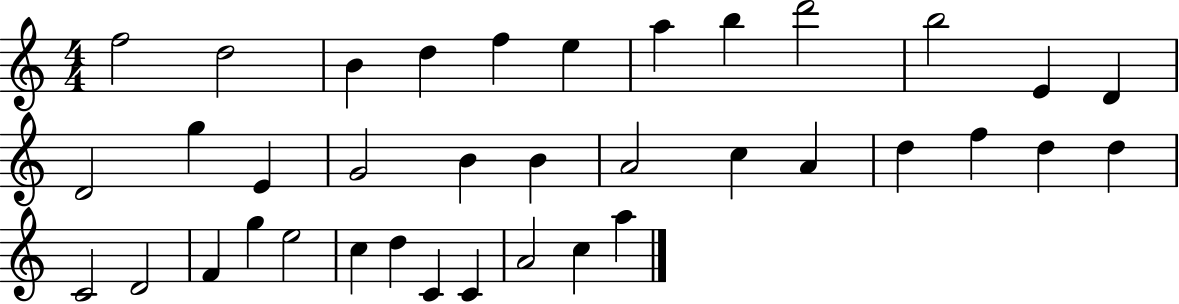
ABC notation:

X:1
T:
M:4/4
L:1/8
K:C
f4 d4 | B2 d2 f2 e2 | a2 b2 d'4 | b4 E2 D2 |
D4 g2 E2 | G4 B2 B2 | A4 c2 A2 | d2 f2 d2 d2 |
C4 D4 | F2 g2 e4 | c2 d2 C2 C2 | A4 c2 a2 |]